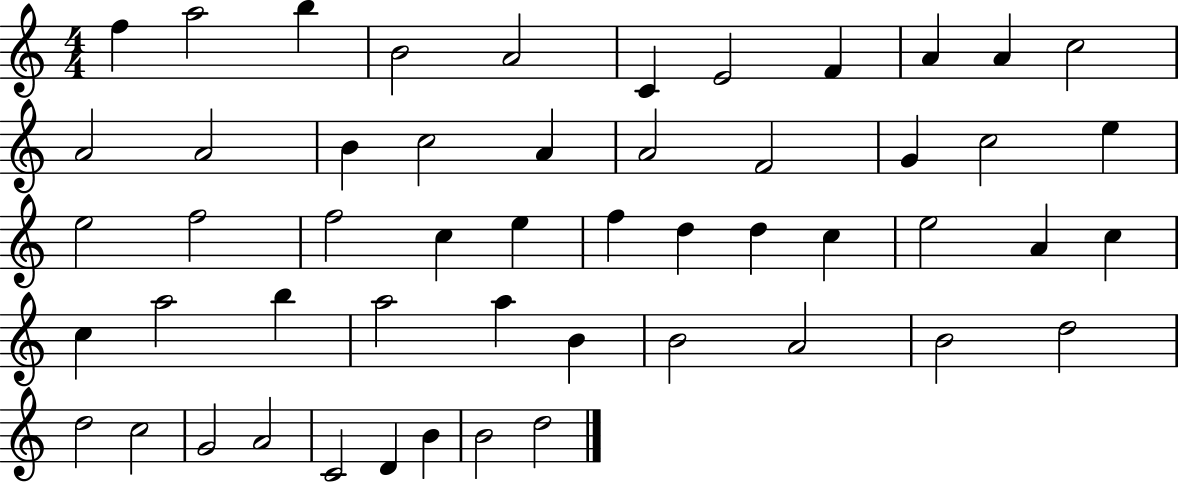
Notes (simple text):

F5/q A5/h B5/q B4/h A4/h C4/q E4/h F4/q A4/q A4/q C5/h A4/h A4/h B4/q C5/h A4/q A4/h F4/h G4/q C5/h E5/q E5/h F5/h F5/h C5/q E5/q F5/q D5/q D5/q C5/q E5/h A4/q C5/q C5/q A5/h B5/q A5/h A5/q B4/q B4/h A4/h B4/h D5/h D5/h C5/h G4/h A4/h C4/h D4/q B4/q B4/h D5/h